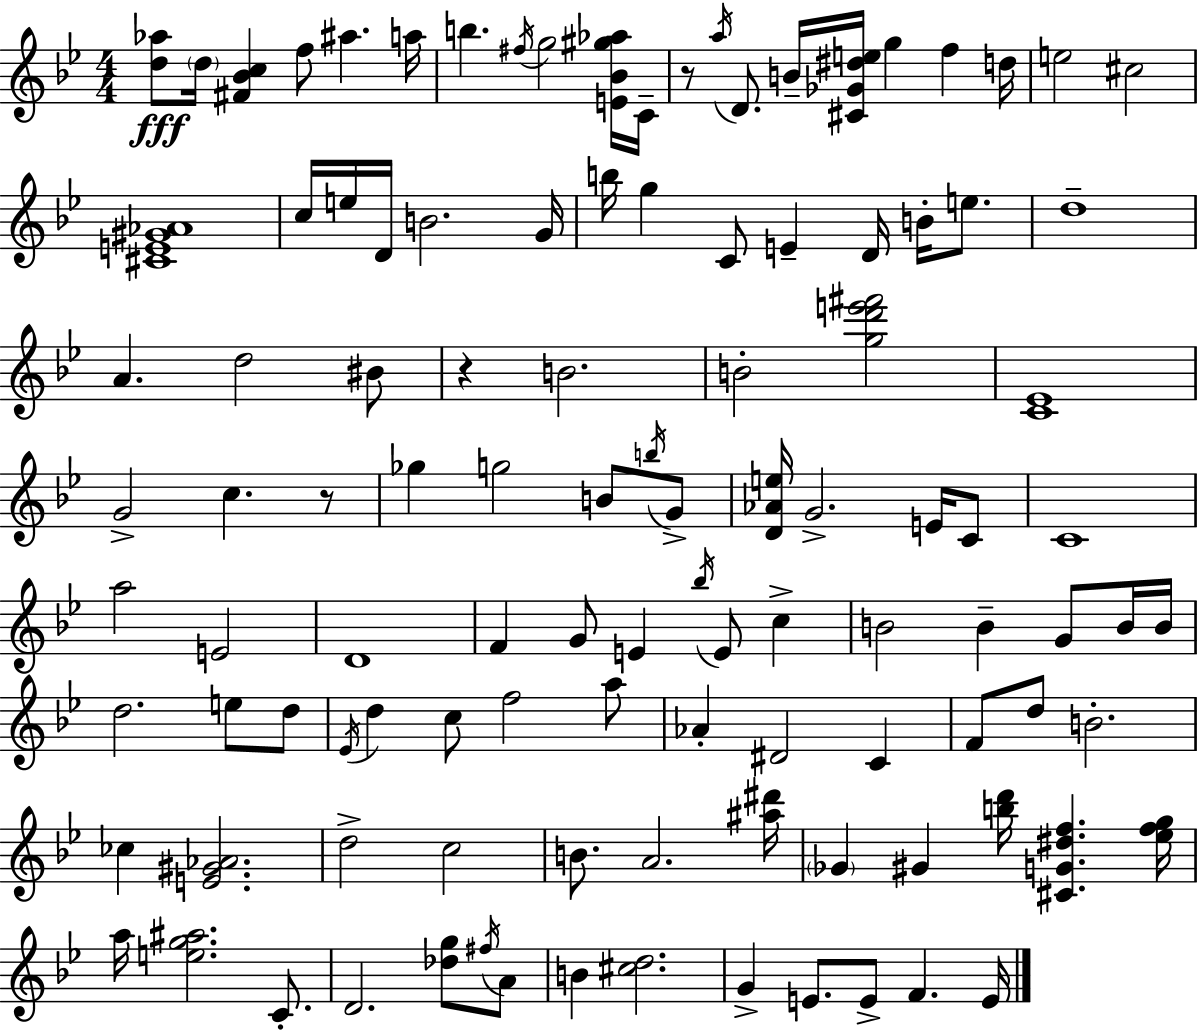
[D5,Ab5]/e D5/s [F#4,Bb4,C5]/q F5/e A#5/q. A5/s B5/q. {F#5/s} G5/h [E4,Bb4,G#5,Ab5]/s C4/s R/e {A5/s} D4/e. B4/s [C#4,Gb4,D#5,E5]/s G5/q F5/q D5/s E5/h C#5/h [C#4,E4,G#4,Ab4]/w C5/s E5/s D4/s B4/h. G4/s B5/s G5/q C4/e E4/q D4/s B4/s E5/e. D5/w A4/q. D5/h B#4/e R/q B4/h. B4/h [G5,D6,E6,F#6]/h [C4,Eb4]/w G4/h C5/q. R/e Gb5/q G5/h B4/e {B5/s} G4/e [D4,Ab4,E5]/s G4/h. E4/s C4/e C4/w A5/h E4/h D4/w F4/q G4/e E4/q {Bb5/s} E4/e C5/q B4/h B4/q G4/e B4/s B4/s D5/h. E5/e D5/e {Eb4/s} D5/q C5/e F5/h A5/e Ab4/q D#4/h C4/q F4/e D5/e B4/h. Cb5/q [E4,G#4,Ab4]/h. D5/h C5/h B4/e. A4/h. [A#5,D#6]/s Gb4/q G#4/q [B5,D6]/s [C#4,G4,D#5,F5]/q. [Eb5,F5,G5]/s A5/s [E5,G5,A#5]/h. C4/e. D4/h. [Db5,G5]/e {F#5/s} A4/e B4/q [C#5,D5]/h. G4/q E4/e. E4/e F4/q. E4/s